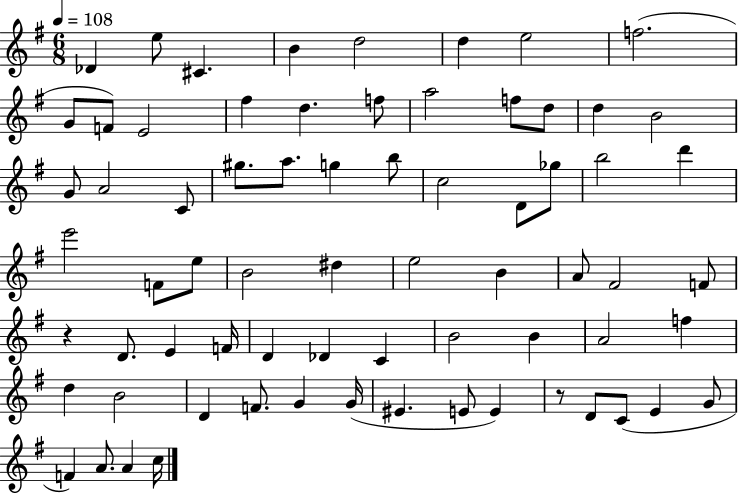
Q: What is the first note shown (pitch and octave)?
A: Db4